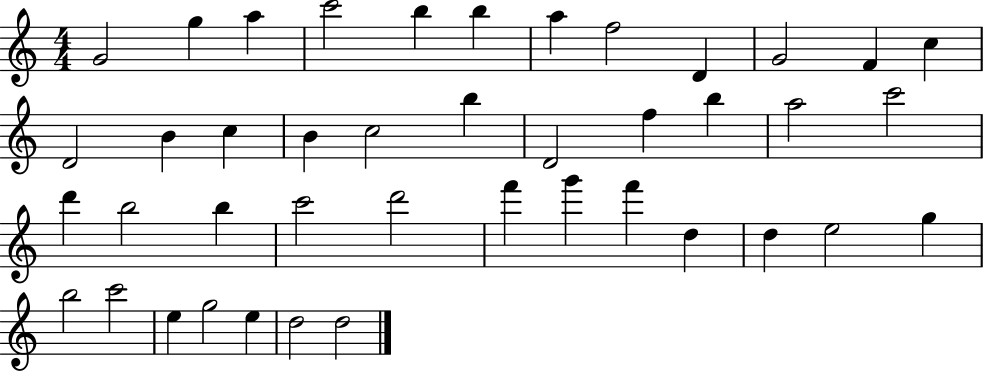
G4/h G5/q A5/q C6/h B5/q B5/q A5/q F5/h D4/q G4/h F4/q C5/q D4/h B4/q C5/q B4/q C5/h B5/q D4/h F5/q B5/q A5/h C6/h D6/q B5/h B5/q C6/h D6/h F6/q G6/q F6/q D5/q D5/q E5/h G5/q B5/h C6/h E5/q G5/h E5/q D5/h D5/h